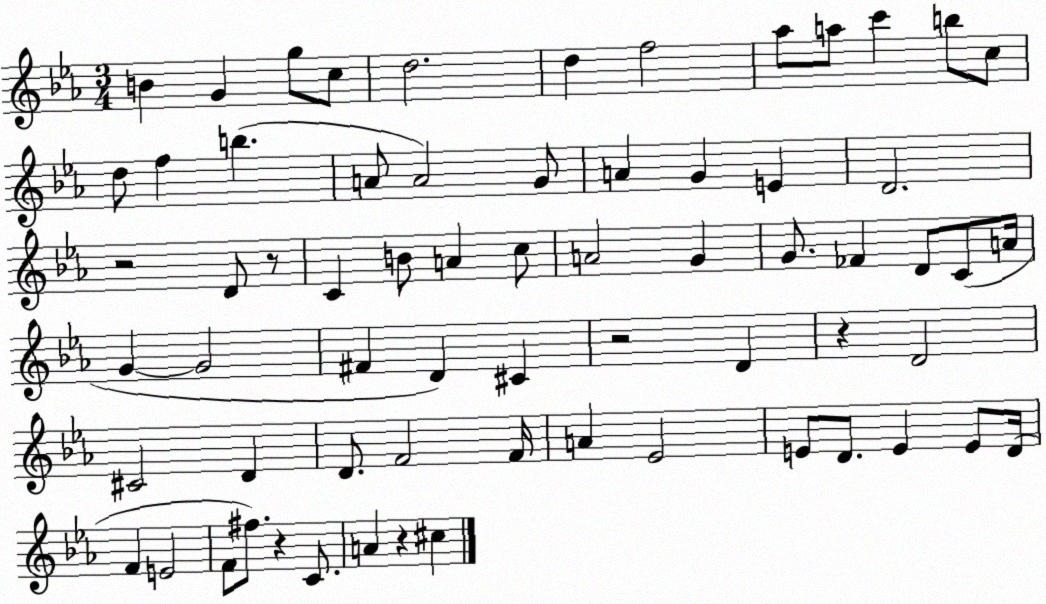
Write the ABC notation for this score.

X:1
T:
M:3/4
L:1/8
K:Eb
=B2 G2 g c | d6 | d2 f4 | a =a c'2 =b c |
d f2 (=b3 | =A =A4) G | =A2 G2 =E2 | D6 |
z4 D z | C2 =B =A2 c | =A4 G2 | G3/2 _F2 D (C =A/2 |
G2- G4 | ^F2 D2) ^C2 | z4 D2 | z2 D4 |
^C4 D2 | D3/2 F4 F/2 | =A2 E4 | =E D3/2 =E2 =E (D/2 |
F2 =E4 | F ^f3/2) z2 C3/2 | =A2 z2 ^c2 |]